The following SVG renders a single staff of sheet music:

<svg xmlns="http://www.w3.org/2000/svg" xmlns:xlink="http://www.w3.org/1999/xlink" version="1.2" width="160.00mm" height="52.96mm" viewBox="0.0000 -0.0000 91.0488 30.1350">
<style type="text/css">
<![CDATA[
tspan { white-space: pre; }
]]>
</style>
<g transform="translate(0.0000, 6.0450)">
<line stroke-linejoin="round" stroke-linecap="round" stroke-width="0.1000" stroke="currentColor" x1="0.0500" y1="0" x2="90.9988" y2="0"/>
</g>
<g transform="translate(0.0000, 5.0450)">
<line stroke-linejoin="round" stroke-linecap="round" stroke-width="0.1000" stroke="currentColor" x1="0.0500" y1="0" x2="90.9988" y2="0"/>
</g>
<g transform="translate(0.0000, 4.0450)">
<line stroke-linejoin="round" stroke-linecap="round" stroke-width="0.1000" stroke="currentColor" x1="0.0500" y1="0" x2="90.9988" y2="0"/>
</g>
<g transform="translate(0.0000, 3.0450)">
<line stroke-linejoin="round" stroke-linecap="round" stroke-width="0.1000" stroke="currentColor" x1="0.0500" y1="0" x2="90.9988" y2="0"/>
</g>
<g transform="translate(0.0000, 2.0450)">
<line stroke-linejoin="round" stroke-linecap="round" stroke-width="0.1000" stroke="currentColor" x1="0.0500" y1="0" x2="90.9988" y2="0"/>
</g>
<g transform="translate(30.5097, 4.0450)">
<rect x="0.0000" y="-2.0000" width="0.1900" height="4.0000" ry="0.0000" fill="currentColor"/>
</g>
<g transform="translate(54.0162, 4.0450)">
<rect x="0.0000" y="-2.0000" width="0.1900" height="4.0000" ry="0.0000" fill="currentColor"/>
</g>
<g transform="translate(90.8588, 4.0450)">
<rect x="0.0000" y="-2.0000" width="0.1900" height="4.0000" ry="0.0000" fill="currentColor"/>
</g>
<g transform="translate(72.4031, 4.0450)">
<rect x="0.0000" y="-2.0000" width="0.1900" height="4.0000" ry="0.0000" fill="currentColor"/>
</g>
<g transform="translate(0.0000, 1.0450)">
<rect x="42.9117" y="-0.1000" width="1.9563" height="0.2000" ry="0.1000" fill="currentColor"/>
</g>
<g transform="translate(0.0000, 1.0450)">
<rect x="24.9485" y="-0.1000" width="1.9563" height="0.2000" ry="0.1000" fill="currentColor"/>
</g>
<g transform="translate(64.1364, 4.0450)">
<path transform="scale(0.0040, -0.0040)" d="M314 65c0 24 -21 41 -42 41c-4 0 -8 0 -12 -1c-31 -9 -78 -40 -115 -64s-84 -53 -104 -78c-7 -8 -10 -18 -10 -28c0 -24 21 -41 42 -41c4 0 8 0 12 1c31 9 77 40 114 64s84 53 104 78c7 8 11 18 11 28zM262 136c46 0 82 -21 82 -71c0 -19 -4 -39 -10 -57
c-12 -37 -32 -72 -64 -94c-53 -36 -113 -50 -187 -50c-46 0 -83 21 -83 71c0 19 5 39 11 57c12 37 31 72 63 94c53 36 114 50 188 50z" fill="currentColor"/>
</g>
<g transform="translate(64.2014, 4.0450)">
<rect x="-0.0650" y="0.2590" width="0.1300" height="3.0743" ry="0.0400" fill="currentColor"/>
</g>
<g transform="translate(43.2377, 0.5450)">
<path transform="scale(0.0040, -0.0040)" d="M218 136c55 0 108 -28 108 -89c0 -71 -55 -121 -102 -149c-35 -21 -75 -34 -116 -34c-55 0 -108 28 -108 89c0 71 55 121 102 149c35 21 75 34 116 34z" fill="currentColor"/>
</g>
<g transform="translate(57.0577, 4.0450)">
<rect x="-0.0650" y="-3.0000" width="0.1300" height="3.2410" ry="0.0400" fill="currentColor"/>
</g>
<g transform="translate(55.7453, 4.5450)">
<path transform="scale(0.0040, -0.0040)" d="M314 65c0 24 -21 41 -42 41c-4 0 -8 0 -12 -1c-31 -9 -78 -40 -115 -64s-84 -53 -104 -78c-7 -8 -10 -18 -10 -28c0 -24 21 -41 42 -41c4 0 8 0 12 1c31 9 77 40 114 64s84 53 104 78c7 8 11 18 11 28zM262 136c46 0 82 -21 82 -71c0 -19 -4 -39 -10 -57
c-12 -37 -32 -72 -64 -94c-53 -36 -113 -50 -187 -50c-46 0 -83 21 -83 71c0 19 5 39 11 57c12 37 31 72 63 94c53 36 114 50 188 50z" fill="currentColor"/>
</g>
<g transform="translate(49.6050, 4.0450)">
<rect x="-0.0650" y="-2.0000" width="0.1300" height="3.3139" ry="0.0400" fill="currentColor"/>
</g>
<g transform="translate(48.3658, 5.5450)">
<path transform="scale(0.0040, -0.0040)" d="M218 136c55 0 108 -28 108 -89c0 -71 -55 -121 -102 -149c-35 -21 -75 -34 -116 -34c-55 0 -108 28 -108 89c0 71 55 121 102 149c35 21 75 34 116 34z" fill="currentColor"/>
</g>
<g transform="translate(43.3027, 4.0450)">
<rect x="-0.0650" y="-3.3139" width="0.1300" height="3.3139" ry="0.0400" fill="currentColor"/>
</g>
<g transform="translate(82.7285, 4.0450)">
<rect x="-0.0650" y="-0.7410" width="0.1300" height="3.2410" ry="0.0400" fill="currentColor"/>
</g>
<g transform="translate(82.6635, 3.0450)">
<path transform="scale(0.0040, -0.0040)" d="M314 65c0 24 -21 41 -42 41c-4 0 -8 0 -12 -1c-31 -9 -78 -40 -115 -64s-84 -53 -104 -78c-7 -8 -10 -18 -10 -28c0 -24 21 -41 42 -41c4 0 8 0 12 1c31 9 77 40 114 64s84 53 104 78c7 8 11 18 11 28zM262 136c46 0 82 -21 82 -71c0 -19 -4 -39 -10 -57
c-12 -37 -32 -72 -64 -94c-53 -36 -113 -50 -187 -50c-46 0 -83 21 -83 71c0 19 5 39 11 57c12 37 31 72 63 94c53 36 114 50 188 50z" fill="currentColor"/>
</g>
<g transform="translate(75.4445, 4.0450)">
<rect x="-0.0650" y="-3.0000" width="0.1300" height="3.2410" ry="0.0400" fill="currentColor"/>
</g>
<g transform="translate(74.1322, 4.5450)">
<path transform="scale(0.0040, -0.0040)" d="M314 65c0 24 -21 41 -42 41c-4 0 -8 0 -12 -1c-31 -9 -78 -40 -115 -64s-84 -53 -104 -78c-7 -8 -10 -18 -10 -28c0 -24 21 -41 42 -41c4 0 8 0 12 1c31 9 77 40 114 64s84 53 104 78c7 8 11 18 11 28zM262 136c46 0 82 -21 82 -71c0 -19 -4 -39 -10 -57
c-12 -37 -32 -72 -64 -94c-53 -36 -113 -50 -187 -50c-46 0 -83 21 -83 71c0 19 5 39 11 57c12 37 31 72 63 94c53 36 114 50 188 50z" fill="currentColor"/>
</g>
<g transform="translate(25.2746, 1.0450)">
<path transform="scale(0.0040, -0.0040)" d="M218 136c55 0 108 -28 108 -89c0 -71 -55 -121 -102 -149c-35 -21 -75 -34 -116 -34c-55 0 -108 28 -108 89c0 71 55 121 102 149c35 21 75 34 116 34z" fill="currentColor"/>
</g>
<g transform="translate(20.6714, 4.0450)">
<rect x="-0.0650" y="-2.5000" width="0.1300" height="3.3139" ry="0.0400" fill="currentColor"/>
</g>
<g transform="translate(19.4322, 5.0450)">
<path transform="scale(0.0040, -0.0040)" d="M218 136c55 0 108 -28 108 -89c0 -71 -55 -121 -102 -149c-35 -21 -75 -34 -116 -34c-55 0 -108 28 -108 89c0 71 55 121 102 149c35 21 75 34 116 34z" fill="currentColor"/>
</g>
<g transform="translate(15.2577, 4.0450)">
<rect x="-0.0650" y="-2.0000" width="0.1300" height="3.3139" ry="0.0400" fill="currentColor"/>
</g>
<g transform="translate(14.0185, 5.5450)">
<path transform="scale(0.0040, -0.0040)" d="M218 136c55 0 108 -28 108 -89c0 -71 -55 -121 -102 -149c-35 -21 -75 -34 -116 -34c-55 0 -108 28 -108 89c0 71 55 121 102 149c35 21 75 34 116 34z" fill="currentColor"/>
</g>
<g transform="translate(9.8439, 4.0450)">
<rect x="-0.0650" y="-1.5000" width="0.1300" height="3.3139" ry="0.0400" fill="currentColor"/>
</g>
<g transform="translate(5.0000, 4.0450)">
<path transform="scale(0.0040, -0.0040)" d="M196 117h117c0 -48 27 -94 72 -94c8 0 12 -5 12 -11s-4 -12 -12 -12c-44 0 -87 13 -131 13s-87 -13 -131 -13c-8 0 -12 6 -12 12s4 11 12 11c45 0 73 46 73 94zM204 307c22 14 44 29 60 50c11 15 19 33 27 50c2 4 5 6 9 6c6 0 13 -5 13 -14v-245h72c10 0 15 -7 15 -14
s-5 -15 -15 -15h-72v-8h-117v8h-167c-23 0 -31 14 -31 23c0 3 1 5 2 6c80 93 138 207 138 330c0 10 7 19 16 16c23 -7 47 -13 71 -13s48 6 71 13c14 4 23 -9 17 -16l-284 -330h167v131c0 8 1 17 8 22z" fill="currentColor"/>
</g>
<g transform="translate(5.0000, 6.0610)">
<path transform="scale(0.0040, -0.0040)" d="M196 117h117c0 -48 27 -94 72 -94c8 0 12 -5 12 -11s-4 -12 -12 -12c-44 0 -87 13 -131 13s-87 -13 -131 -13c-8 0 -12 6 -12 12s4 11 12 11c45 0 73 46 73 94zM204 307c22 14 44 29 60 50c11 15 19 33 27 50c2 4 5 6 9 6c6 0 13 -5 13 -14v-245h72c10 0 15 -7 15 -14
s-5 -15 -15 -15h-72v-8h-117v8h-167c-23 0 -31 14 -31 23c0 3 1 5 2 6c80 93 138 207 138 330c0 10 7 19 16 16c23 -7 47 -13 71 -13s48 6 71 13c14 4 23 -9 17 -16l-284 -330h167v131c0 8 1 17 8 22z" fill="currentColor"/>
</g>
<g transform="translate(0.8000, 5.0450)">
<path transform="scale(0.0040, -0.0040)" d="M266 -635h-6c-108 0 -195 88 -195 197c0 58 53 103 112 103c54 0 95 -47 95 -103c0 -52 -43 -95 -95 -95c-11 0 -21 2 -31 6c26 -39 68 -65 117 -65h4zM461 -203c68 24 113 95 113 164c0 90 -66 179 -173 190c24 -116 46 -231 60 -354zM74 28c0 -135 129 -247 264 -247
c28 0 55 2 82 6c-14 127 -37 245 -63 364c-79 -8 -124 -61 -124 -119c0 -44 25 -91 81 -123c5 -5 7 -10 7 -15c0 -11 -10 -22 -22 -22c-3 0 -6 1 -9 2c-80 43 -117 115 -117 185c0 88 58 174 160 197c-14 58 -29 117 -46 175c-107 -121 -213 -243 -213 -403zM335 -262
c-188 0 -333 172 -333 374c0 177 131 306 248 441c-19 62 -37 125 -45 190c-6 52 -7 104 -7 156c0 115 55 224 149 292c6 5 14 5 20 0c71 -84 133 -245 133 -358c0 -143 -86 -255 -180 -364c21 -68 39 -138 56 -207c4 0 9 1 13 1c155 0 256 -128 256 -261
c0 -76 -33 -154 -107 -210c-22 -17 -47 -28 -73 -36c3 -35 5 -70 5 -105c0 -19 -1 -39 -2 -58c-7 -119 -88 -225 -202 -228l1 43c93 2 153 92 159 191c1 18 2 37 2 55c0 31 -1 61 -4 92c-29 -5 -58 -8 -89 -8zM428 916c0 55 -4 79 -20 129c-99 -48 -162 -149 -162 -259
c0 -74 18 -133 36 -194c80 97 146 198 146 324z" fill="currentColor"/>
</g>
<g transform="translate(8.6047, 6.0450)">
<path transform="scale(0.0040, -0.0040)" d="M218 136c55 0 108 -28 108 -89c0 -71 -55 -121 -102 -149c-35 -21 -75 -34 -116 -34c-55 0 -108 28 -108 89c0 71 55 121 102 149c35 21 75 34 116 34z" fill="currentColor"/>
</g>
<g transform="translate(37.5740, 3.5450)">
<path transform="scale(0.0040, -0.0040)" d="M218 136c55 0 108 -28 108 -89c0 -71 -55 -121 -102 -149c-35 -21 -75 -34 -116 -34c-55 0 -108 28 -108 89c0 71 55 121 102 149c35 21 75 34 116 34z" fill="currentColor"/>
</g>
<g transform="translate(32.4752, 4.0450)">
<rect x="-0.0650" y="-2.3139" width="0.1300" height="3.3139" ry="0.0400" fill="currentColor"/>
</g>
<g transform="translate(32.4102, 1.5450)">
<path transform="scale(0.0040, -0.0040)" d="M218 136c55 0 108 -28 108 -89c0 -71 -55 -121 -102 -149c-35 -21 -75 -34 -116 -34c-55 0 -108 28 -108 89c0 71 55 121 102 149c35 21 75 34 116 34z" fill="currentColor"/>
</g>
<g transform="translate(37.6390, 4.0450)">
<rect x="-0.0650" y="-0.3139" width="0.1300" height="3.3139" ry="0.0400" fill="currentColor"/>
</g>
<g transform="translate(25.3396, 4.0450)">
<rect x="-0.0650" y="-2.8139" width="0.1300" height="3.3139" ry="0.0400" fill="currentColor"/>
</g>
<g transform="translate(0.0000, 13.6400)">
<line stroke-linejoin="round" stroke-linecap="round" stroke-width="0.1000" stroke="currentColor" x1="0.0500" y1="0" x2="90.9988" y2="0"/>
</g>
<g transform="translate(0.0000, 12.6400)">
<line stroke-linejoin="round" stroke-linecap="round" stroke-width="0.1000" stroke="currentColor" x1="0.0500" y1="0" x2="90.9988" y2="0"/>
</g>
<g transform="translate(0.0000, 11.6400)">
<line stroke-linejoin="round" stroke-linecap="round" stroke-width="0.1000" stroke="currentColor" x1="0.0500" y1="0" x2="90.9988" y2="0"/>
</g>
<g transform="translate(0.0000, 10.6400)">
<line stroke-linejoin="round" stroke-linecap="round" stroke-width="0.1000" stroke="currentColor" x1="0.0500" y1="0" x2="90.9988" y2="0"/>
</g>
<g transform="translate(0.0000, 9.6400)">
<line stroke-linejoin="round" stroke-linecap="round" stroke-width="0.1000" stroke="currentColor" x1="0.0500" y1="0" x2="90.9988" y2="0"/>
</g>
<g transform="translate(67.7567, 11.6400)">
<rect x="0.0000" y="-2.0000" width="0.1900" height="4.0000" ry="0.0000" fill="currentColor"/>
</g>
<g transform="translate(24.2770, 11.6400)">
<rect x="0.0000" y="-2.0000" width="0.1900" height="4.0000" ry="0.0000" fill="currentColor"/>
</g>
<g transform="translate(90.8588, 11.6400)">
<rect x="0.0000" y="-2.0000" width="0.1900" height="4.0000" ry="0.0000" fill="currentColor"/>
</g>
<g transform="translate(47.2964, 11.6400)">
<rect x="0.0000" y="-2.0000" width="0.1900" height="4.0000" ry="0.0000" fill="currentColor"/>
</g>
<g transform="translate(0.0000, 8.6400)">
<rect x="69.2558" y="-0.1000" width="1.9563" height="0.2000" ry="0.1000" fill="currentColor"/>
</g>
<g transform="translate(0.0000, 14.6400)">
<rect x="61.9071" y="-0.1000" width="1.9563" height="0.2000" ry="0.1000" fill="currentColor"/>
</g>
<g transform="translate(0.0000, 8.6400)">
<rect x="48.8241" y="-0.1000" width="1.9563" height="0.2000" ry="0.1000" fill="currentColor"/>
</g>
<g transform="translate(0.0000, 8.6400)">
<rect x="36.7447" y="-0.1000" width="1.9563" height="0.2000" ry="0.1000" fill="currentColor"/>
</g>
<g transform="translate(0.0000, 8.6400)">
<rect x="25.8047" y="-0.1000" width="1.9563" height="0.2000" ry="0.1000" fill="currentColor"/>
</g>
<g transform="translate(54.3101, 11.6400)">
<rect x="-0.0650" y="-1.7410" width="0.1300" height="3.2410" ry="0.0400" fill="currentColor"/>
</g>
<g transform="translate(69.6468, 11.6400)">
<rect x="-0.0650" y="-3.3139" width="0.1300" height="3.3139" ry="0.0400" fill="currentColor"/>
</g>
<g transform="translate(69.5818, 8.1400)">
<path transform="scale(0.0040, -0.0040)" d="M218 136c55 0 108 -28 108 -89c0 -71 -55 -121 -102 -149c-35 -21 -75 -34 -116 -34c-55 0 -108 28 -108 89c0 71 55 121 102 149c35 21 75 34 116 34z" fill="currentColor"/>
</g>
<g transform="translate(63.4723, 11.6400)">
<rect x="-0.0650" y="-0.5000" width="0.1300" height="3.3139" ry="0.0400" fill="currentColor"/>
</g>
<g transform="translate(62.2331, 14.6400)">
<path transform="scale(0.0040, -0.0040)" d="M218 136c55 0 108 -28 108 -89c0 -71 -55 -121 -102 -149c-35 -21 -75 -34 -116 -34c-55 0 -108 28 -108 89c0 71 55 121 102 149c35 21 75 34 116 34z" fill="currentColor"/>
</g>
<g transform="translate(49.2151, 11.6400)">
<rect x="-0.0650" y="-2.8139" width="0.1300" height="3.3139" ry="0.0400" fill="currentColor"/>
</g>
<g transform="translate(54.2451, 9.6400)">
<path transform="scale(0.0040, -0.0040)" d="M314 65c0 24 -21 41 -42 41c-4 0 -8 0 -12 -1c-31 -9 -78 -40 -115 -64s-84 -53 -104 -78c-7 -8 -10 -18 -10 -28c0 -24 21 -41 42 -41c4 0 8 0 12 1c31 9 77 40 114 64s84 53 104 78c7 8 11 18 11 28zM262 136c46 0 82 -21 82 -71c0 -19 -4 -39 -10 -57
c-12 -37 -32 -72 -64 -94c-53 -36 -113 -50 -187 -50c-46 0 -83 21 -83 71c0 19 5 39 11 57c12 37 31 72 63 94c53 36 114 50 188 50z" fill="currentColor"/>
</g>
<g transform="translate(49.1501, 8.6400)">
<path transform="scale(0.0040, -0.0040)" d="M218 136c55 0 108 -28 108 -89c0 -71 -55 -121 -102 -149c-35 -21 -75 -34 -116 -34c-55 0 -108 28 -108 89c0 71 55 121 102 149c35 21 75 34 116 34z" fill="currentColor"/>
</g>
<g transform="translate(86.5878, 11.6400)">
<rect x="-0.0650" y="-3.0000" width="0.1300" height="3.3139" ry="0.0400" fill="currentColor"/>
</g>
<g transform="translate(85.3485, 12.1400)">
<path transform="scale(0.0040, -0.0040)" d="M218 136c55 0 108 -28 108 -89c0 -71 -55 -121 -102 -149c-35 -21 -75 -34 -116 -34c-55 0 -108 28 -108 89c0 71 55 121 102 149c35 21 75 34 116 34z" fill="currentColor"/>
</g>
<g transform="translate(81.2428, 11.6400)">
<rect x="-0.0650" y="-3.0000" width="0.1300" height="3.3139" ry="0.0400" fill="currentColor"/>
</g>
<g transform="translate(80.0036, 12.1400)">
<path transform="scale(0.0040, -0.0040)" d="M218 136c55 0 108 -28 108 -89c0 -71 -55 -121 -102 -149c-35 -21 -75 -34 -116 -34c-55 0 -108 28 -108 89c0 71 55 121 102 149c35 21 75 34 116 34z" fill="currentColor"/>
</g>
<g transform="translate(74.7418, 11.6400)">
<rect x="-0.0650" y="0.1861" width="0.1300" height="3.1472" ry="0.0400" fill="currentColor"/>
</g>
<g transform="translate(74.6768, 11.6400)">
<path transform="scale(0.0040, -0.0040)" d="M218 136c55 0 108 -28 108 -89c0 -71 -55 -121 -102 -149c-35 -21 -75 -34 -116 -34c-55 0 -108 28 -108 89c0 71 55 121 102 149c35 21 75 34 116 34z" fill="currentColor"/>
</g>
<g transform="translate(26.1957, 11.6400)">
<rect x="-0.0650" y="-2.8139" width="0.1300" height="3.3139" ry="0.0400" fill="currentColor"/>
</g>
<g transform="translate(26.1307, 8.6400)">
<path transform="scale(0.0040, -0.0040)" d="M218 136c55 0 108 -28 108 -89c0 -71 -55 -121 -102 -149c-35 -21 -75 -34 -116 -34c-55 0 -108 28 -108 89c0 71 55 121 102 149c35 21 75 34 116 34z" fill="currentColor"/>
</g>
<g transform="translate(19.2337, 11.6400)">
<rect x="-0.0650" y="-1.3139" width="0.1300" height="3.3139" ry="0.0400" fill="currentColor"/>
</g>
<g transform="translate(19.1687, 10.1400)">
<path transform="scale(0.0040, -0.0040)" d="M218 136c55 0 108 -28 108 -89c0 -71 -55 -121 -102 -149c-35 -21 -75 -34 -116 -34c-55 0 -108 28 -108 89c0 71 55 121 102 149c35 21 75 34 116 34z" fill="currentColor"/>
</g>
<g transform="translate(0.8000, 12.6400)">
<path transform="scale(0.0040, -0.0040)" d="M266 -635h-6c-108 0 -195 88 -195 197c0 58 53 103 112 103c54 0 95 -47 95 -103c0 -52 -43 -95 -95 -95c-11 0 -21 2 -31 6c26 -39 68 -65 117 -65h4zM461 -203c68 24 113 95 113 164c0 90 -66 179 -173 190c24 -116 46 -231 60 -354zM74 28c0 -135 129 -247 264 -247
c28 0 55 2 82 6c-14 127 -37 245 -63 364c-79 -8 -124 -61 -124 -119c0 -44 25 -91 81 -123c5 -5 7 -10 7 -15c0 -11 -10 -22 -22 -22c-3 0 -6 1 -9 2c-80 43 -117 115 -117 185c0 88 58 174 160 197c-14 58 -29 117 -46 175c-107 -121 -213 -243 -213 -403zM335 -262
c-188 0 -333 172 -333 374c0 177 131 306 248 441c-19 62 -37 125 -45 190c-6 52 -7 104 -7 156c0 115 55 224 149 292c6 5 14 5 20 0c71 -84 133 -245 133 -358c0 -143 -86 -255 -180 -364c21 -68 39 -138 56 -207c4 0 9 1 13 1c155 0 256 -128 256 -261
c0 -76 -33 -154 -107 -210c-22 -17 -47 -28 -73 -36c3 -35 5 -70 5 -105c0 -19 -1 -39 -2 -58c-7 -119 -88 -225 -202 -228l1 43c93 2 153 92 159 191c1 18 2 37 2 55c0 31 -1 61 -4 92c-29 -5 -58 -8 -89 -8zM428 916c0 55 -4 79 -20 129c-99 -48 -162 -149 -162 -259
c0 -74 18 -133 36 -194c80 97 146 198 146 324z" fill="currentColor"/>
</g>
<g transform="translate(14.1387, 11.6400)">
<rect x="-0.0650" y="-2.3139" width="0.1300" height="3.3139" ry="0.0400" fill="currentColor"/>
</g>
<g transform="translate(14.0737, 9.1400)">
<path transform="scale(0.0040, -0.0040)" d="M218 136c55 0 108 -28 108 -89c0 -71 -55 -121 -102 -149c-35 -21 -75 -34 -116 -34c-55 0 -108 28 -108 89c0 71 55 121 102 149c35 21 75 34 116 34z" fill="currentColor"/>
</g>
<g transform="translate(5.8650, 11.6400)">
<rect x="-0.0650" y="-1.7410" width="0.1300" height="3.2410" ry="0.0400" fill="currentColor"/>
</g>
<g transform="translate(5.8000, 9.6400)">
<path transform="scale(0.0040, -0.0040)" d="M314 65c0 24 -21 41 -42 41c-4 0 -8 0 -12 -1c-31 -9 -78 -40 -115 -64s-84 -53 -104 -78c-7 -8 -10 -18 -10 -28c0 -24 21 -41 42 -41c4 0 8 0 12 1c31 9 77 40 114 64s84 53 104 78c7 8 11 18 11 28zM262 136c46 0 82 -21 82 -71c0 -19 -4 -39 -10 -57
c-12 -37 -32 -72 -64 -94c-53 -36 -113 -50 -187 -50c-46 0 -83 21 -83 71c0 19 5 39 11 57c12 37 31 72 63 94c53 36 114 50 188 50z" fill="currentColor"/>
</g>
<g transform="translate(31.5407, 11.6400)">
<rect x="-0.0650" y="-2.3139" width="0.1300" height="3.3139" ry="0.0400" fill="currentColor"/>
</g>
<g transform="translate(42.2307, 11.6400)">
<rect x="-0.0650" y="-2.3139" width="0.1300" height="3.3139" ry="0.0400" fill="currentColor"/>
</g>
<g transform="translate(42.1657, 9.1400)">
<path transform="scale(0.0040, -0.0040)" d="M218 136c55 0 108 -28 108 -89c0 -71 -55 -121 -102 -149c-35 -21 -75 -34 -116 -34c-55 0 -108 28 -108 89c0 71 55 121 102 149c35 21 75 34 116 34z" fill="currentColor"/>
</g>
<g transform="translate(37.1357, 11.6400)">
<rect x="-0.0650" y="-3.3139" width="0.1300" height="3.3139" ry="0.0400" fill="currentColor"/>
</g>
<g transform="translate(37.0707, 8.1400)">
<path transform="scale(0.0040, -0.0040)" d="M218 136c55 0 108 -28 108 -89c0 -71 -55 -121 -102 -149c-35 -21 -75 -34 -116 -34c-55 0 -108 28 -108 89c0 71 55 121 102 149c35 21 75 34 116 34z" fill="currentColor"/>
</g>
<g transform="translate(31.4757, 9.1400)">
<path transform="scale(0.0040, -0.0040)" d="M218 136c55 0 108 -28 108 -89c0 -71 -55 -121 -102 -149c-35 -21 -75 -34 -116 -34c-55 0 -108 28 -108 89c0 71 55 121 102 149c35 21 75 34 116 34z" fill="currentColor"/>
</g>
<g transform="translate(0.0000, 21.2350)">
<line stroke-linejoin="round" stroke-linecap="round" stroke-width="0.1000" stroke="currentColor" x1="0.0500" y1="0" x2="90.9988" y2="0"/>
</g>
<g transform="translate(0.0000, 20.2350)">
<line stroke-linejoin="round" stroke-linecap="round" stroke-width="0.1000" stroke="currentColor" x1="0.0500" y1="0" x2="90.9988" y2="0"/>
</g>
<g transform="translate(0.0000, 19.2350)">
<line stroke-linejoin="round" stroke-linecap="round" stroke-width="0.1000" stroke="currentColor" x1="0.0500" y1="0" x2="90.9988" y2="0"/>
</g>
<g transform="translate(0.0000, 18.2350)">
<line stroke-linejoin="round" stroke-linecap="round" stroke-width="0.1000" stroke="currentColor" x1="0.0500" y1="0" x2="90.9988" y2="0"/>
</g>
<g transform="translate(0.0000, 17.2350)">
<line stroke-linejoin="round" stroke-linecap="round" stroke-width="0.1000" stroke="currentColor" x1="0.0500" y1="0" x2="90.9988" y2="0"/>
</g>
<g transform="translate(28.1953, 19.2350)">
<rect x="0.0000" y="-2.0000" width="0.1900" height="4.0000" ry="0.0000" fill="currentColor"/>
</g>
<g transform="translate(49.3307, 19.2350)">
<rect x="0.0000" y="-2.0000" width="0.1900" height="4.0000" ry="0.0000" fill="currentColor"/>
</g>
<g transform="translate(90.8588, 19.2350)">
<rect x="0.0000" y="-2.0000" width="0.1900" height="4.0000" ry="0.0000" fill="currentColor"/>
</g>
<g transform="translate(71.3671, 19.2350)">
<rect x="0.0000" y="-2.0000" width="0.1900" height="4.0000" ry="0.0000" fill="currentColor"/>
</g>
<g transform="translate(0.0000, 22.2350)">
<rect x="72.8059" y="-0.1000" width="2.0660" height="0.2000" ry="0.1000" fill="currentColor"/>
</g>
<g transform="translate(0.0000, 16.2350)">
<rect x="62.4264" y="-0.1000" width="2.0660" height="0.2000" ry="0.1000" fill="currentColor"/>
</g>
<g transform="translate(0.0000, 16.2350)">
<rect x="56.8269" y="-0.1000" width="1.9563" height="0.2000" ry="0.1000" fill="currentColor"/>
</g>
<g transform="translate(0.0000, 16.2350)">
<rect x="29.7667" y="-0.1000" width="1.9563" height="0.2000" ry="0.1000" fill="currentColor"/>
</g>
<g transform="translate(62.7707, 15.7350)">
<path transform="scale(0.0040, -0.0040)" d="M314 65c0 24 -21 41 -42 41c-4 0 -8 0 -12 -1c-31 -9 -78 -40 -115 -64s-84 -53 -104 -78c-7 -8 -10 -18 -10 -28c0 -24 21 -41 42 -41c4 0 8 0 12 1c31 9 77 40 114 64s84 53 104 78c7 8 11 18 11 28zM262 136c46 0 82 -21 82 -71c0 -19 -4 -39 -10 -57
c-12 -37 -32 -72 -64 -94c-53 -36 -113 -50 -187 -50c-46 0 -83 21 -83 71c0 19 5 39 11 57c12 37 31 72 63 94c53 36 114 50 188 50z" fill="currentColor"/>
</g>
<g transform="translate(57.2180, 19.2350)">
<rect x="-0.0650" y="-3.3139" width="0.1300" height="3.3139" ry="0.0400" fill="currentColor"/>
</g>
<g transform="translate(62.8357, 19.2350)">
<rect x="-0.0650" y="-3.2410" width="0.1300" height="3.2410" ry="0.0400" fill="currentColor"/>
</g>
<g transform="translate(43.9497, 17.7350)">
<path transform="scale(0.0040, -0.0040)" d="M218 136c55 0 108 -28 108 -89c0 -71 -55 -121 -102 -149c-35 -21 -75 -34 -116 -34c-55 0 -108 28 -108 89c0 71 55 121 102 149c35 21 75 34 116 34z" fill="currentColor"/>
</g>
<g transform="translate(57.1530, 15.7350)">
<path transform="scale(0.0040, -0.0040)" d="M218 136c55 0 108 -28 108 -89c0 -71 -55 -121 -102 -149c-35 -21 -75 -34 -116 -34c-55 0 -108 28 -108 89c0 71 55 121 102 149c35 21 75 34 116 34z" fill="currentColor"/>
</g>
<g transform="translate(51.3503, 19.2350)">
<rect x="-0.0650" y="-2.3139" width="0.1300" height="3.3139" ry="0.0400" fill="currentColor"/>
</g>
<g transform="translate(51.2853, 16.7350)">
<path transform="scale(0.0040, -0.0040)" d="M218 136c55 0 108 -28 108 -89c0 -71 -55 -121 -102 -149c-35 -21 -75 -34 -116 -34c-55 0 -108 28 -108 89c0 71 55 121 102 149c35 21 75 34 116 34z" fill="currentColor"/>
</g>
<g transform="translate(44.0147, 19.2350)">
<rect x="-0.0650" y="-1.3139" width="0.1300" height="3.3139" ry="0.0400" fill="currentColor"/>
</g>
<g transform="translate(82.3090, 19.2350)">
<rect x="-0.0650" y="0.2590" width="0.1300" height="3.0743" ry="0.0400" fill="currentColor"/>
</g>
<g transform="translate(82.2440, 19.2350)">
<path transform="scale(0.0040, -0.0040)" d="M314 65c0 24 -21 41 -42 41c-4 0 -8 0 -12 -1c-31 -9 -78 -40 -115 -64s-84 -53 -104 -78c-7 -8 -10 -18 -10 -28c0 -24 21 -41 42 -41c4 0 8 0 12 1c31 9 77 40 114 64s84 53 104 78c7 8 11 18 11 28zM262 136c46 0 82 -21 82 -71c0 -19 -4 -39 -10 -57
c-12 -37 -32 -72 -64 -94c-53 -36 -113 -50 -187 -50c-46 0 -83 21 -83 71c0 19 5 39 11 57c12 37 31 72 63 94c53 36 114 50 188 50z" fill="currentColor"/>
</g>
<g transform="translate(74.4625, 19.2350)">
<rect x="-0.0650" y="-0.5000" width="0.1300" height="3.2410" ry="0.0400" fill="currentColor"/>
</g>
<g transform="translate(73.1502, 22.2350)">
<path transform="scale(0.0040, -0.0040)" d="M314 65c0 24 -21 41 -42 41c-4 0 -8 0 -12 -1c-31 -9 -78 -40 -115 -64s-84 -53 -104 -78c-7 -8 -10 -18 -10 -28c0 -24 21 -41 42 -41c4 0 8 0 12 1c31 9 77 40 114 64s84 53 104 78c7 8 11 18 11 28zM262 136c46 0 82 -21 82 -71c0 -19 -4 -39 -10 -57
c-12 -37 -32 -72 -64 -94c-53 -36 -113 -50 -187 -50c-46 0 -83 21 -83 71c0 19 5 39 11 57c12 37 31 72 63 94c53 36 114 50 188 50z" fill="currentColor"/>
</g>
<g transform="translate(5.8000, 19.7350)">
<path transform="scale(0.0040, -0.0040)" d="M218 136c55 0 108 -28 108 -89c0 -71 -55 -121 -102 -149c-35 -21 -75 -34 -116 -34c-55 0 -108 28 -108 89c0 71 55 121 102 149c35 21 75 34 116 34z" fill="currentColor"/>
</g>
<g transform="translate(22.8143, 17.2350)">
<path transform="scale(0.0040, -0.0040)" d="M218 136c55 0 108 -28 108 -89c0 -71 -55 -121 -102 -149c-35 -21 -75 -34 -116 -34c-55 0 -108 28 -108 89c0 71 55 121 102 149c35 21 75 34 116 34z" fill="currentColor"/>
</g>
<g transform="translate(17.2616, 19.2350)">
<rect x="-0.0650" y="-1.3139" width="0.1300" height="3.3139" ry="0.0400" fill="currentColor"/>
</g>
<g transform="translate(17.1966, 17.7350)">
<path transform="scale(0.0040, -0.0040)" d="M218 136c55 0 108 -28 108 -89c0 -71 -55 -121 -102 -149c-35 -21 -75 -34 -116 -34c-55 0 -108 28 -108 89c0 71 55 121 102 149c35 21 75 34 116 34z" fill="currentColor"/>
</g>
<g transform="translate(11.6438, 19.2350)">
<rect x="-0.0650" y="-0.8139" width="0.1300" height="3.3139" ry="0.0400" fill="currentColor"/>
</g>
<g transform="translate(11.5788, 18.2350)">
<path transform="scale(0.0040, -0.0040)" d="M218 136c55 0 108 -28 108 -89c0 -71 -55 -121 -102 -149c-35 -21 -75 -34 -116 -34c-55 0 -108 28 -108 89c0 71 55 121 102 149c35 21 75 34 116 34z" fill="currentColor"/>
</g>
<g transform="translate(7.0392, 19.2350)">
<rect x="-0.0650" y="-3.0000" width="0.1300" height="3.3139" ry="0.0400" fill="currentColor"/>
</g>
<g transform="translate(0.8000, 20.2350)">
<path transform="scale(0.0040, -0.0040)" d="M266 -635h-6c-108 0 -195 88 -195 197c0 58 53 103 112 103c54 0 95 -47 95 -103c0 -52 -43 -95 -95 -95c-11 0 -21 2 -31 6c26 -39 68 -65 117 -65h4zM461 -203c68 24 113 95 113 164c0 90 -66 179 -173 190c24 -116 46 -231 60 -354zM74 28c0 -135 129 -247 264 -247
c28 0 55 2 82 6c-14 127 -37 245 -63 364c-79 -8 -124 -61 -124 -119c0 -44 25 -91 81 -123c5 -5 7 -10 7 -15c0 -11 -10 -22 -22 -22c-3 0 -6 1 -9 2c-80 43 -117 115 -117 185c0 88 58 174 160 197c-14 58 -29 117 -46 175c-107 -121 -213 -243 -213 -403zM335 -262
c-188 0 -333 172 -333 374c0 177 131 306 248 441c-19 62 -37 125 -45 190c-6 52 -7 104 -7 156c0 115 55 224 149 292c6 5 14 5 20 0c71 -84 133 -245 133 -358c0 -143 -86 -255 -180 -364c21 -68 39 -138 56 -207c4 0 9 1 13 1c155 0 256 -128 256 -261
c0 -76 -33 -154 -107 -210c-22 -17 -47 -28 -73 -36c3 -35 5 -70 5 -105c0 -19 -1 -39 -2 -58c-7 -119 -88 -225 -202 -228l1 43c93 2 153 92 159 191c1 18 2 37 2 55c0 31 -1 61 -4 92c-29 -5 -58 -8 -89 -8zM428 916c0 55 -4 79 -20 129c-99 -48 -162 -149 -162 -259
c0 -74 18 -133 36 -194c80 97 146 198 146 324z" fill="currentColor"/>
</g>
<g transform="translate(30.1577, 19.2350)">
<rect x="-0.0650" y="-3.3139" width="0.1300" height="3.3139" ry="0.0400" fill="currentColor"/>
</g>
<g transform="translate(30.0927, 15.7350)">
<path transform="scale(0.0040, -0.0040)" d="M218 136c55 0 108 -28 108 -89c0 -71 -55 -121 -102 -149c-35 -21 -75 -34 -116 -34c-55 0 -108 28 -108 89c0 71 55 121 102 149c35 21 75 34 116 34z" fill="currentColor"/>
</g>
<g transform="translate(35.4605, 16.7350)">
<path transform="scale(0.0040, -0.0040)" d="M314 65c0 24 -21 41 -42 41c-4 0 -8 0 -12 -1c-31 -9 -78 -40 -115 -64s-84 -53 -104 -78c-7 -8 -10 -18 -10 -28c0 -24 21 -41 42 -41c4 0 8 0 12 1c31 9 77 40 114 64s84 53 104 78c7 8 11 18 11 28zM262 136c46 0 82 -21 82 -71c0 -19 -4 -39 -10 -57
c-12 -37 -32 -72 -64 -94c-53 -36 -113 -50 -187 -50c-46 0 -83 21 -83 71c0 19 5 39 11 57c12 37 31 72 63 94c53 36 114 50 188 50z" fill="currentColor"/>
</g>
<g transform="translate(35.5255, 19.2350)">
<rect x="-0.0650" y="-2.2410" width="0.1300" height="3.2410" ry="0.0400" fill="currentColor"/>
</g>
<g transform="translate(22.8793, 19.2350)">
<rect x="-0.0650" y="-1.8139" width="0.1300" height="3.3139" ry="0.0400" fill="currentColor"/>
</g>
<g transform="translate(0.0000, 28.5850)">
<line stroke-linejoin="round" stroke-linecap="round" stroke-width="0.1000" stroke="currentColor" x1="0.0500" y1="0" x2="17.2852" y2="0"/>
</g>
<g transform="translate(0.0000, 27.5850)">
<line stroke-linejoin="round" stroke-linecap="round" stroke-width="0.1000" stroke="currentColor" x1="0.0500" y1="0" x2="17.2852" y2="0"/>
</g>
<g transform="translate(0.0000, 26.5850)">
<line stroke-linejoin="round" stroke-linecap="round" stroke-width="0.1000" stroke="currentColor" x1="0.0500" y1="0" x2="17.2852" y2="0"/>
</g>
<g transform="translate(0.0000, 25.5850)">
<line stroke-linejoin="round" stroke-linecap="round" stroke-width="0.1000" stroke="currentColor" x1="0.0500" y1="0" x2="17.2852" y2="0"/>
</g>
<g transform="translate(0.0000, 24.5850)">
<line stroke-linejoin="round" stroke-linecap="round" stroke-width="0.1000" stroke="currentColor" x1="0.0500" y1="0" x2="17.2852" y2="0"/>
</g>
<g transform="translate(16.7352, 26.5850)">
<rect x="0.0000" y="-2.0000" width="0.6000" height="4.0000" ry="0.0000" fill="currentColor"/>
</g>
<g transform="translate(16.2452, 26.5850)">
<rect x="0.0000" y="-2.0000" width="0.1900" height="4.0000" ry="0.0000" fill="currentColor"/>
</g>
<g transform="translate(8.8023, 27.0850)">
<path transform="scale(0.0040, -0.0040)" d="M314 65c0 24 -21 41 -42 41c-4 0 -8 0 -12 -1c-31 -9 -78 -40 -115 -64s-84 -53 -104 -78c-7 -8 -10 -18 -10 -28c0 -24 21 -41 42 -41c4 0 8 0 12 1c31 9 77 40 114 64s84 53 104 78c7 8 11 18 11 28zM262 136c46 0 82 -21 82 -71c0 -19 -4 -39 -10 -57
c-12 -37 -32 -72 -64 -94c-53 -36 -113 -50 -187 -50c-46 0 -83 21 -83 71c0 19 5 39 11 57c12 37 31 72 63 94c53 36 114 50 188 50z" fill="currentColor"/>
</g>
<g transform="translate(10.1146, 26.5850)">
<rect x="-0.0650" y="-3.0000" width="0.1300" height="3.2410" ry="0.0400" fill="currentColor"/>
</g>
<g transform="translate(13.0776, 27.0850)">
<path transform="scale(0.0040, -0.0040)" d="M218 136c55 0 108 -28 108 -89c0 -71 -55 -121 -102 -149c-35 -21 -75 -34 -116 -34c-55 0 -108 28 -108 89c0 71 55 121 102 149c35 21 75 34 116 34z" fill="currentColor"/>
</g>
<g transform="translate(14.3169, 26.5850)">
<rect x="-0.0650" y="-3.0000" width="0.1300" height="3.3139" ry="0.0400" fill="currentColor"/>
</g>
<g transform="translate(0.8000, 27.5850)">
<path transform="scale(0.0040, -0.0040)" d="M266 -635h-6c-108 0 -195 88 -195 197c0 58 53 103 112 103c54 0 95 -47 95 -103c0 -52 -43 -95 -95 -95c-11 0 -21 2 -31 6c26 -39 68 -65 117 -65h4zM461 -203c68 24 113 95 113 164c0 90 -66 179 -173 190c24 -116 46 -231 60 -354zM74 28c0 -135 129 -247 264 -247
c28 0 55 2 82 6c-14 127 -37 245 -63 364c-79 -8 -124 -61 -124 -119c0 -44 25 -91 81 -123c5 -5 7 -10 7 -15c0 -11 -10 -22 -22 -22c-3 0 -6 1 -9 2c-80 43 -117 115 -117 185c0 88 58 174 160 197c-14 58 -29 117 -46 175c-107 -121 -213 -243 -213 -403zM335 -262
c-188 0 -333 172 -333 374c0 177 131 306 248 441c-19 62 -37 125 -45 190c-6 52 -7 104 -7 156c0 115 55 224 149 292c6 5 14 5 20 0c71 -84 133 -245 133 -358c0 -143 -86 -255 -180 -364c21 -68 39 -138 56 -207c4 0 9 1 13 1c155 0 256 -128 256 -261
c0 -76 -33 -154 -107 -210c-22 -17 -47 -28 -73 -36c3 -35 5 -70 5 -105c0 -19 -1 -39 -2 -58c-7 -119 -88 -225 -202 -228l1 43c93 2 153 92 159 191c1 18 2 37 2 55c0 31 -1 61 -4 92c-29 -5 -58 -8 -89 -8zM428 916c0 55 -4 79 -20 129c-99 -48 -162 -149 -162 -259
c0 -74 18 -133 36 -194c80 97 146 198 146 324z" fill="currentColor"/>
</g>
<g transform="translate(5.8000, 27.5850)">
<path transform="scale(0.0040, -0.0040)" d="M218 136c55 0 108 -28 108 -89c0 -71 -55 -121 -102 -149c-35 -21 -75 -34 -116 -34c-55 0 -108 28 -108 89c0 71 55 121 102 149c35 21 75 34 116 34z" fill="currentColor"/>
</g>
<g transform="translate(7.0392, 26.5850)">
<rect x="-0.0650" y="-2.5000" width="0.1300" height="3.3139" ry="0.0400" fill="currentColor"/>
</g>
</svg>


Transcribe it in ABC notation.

X:1
T:
M:4/4
L:1/8
K:C
E2 F2 G2 a2 | g2 c2 b2 F2 | A4 B4 | A4 d4 |
f4 g2 e2 | a2 g2 b2 g2 | a2 f4 C2 | b2 B2 A2 A2 |
A2 d2 e2 f2 | b2 g4 e2 | g2 b2 b4 | C4 B4 |
G2 A4 A2 |]